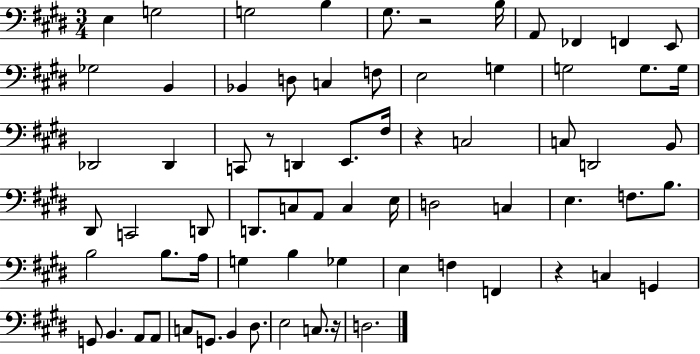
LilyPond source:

{
  \clef bass
  \numericTimeSignature
  \time 3/4
  \key e \major
  e4 g2 | g2 b4 | gis8. r2 b16 | a,8 fes,4 f,4 e,8 | \break ges2 b,4 | bes,4 d8 c4 f8 | e2 g4 | g2 g8. g16 | \break des,2 des,4 | c,8 r8 d,4 e,8. fis16 | r4 c2 | c8 d,2 b,8 | \break dis,8 c,2 d,8 | d,8. c8 a,8 c4 e16 | d2 c4 | e4. f8. b8. | \break b2 b8. a16 | g4 b4 ges4 | e4 f4 f,4 | r4 c4 g,4 | \break g,8 b,4. a,8 a,8 | c8 g,8. b,4 dis8. | e2 c8. r16 | d2. | \break \bar "|."
}